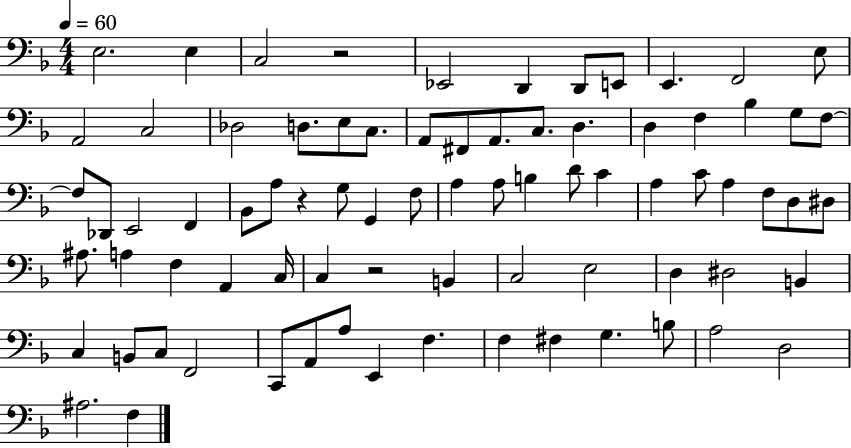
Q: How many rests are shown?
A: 3